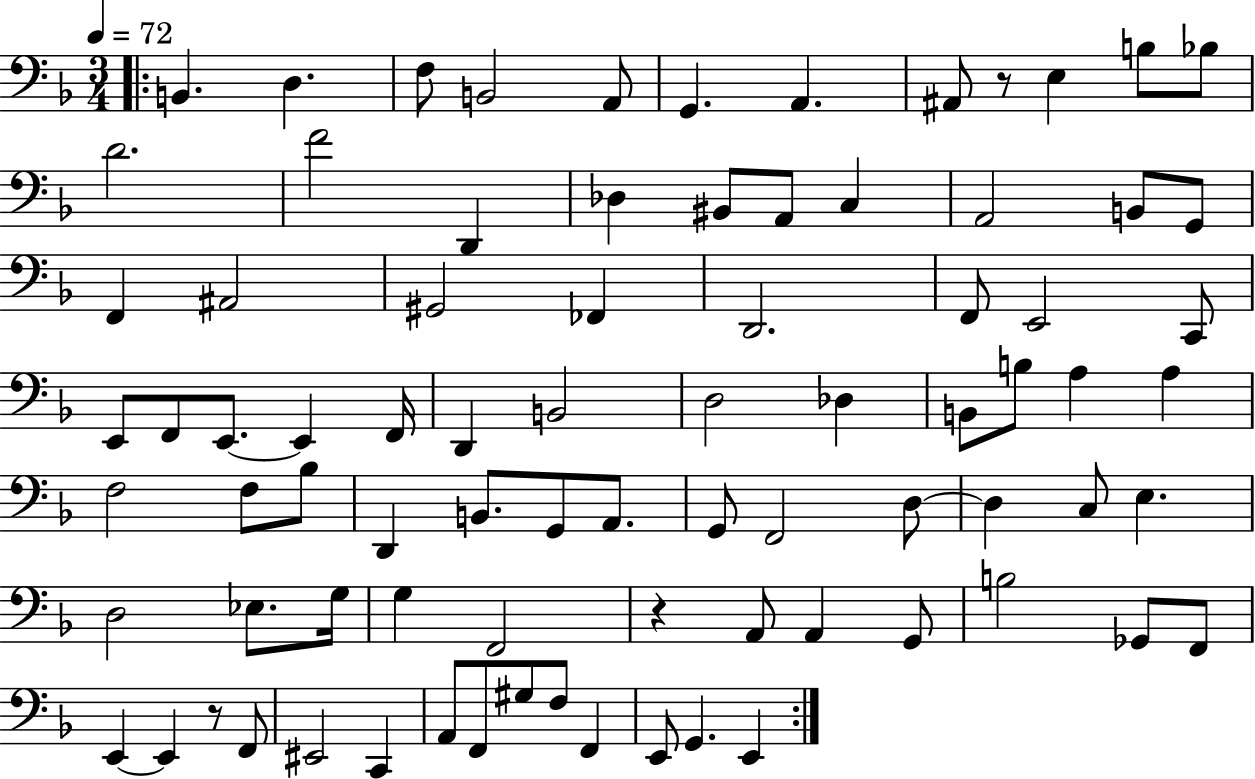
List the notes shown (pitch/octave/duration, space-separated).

B2/q. D3/q. F3/e B2/h A2/e G2/q. A2/q. A#2/e R/e E3/q B3/e Bb3/e D4/h. F4/h D2/q Db3/q B#2/e A2/e C3/q A2/h B2/e G2/e F2/q A#2/h G#2/h Fb2/q D2/h. F2/e E2/h C2/e E2/e F2/e E2/e. E2/q F2/s D2/q B2/h D3/h Db3/q B2/e B3/e A3/q A3/q F3/h F3/e Bb3/e D2/q B2/e. G2/e A2/e. G2/e F2/h D3/e D3/q C3/e E3/q. D3/h Eb3/e. G3/s G3/q F2/h R/q A2/e A2/q G2/e B3/h Gb2/e F2/e E2/q E2/q R/e F2/e E#2/h C2/q A2/e F2/e G#3/e F3/e F2/q E2/e G2/q. E2/q